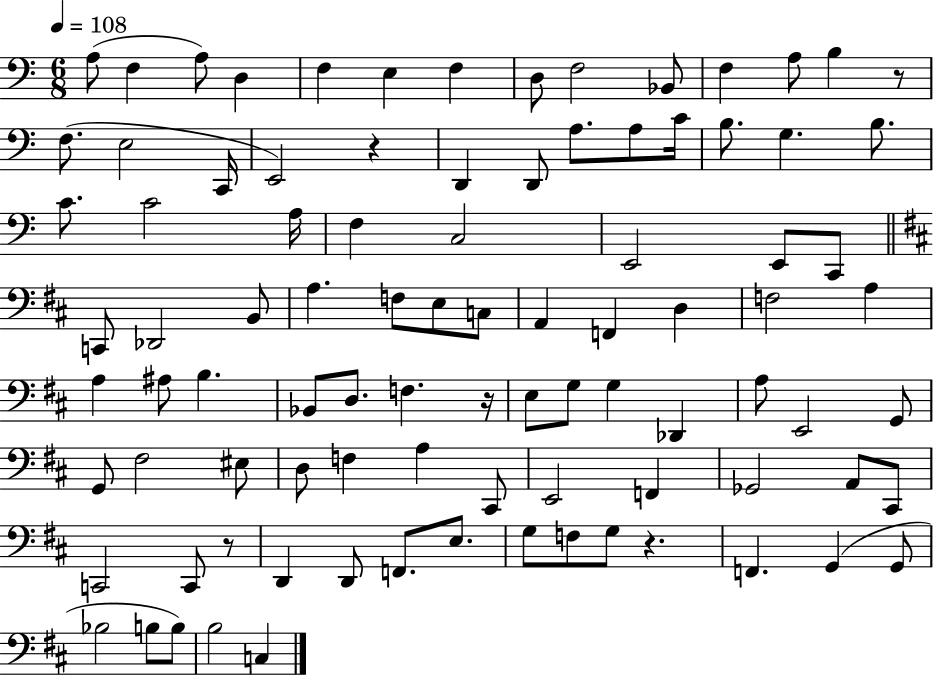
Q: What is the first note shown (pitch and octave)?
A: A3